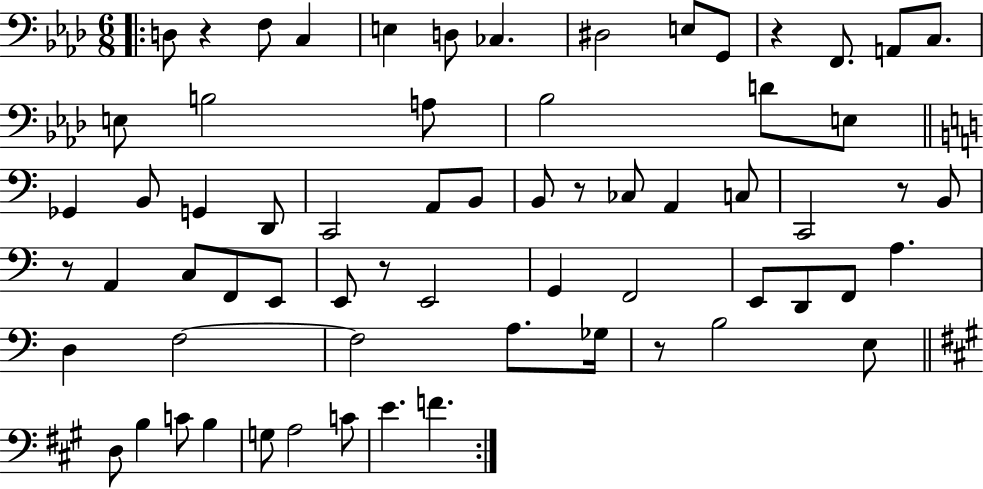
X:1
T:
M:6/8
L:1/8
K:Ab clef=bass
|: =D, z2 F, C,2 | =E,2 =D, _C,3 | ^D,4 =E, G,, | z2 F,,3/2 =A,, C,3/2 |
=E, =B,4 =A, | B,4 =D =E, ||
K:Am clef=bass
_G,,2 B,, =G,,2 D,, | C,,4 A,, B,, | B,, z _C, A,,2 =C, | C,,4 z B,, |
z A,,2 C, F,, E,, | E,, z E,,4 | G,,2 F,,4 | E,, D,, F,, A,3 |
D,2 F,4- | F,4 A,3/2 _G,/2 | z B,4 E, ||
K:A clef=bass
D, B,2 =C B,2 | =G, A,4 =C | E3 =F3 :|